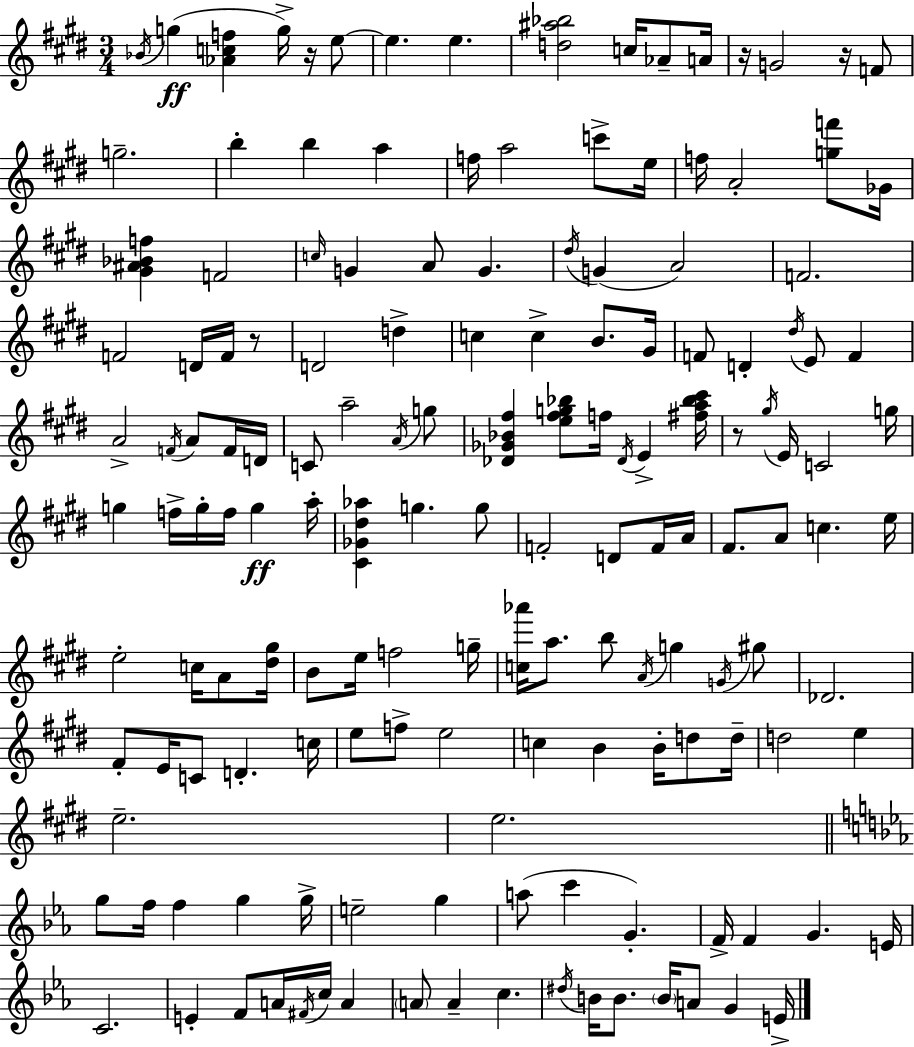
{
  \clef treble
  \numericTimeSignature
  \time 3/4
  \key e \major
  \acciaccatura { bes'16 }(\ff g''4 <aes' c'' f''>4 g''16->) r16 e''8~ | e''4. e''4. | <d'' ais'' bes''>2 c''16 aes'8-- a'16 | r16 g'2 r16 f'8 | \break g''2.-- | b''4-. b''4 a''4 | f''16 a''2 c'''8-> e''16 | f''16 a'2-. <g'' f'''>8 ges'16 | \break <gis' ais' bes' f''>4 f'2 | \grace { c''16 } g'4 a'8 g'4. | \acciaccatura { dis''16 }( g'4 a'2) | f'2. | \break f'2 d'16 f'16 r8 | d'2 d''4-> | c''4 c''4-> b'8. gis'16 | f'8 d'4-. \acciaccatura { dis''16 } e'8 f'4 | \break a'2-> \acciaccatura { f'16 } a'8 f'16 d'16 | c'8 a''2-- \acciaccatura { a'16 } g''8 | <des' ges' bes' fis''>4 <e'' fis'' g'' bes''>8 f''16 \acciaccatura { des'16 } e'4-> <fis'' a'' bes'' cis'''>16 | r8 \acciaccatura { gis''16 } e'16 c'2 g''16 | \break g''4 f''16-> g''16-. f''16 g''4\ff a''16-. | <cis' ges' dis'' aes''>4 g''4. g''8 | f'2-. d'8 f'16 a'16 | fis'8. a'8 c''4. e''16 | \break e''2-. c''16 a'8 <dis'' gis''>16 | b'8 e''16 f''2 g''16-- | <c'' aes'''>16 a''8. b''8 \acciaccatura { a'16 } g''4 \acciaccatura { g'16 } gis''8 | des'2. | \break fis'8-. e'16 c'8 d'4.-. c''16 | e''8 f''8-> e''2 | c''4 b'4 b'16-. d''8 d''16-- | d''2 e''4 | \break e''2.-- | e''2. | \bar "||" \break \key ees \major g''8 f''16 f''4 g''4 g''16-> | e''2-- g''4 | a''8( c'''4 g'4.-.) | f'16-> f'4 g'4. e'16 | \break c'2. | e'4-. f'8 a'16 \acciaccatura { fis'16 } c''16 a'4 | \parenthesize a'8 a'4-- c''4. | \acciaccatura { dis''16 } b'16 b'8. \parenthesize b'16 a'8 g'4 e'16-> | \break \bar "|."
}